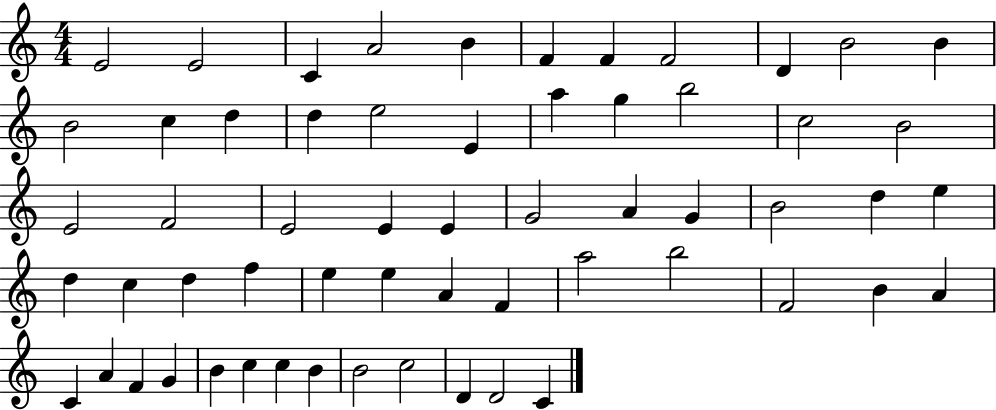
X:1
T:
M:4/4
L:1/8
K:C
E4 E4 | C2 A4 B2 | F2 F2 F4 | D2 B4 B2 |
B4 c2 d2 | d2 e4 E2 | a2 g2 b4 | c4 B4 |
E4 F4 | E4 E2 E2 | G4 A2 G2 | B4 d2 e2 |
d2 c2 d2 f2 | e2 e2 A2 F2 | a4 b4 | F4 B2 A2 |
C2 A2 F2 G2 | B2 c2 c2 B2 | B4 c4 | D2 D4 C2 |]